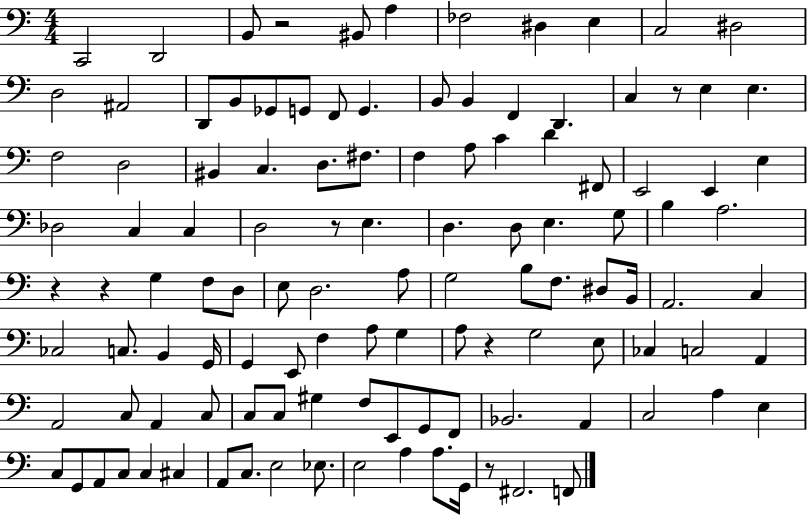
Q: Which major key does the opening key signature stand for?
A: C major